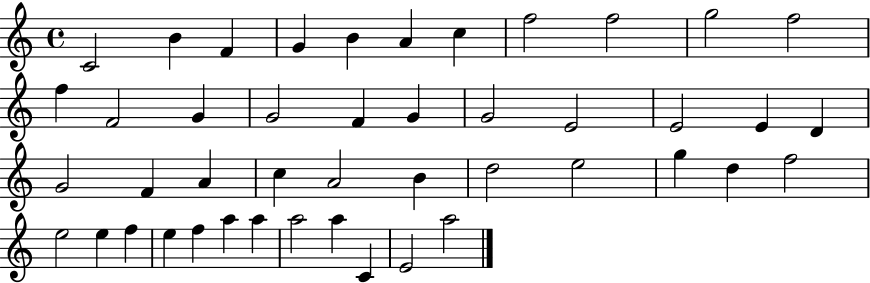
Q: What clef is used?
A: treble